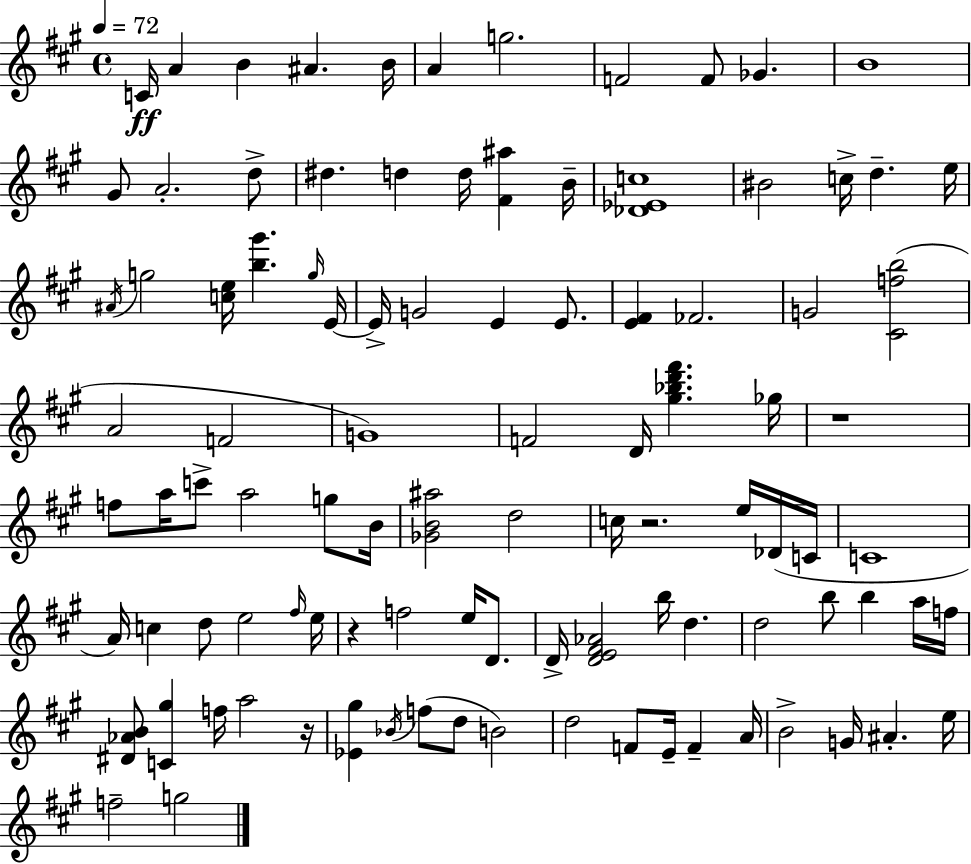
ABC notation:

X:1
T:
M:C
L:1/8
Q:1/4=72
K:A
!ff!=C/2 A2 B2 ^A3 B/2 | A2 =g6 | =F4 =F _G3 | B8 |
G .A6 !accent!d | ^d3 =d2 =d/2 [F^a]2 !tenuto!B/2 | [_D_E=c]8 | ^B4 !accent!=c/2 !tenuto!d3 e/2 |
{/^A/2} =g4 [=ce]/2 [b^g']3 {=g/2} E/2- | !accent!E/2 =G4 E2 E3/2 | [EF]2 _F6 | =G4 ([C=fb]4 |
A4 =F4 | =G8) | =F4 D/2 [g_bd'^f']3 _g/2 | z8 |
=f a/2 !accent!=c' a4 =g B/2 | [_GB^a]4 d4 | =c/2 z6 e/2 (_D/2 =C/2 | =C8 |
A/2) =c2 d e4 {f/2} e/2 | z2 =f4 e/2 D3/2 | !accent!D/2 [DEF_A]4 b/2 d3 | d4 b b2 a/2 =f/2 |
[^D_AB] [=Cg]2 =f/2 =a4 z/2 | [_Eg]2 {/_B/2} (=f d =B4) | d4 =F !tenuto!E/2 !tenuto!=F2 A/2 | !accent!B4 =G/2 .^A3 e/2 |
!tenuto!=f4 =g4 |]